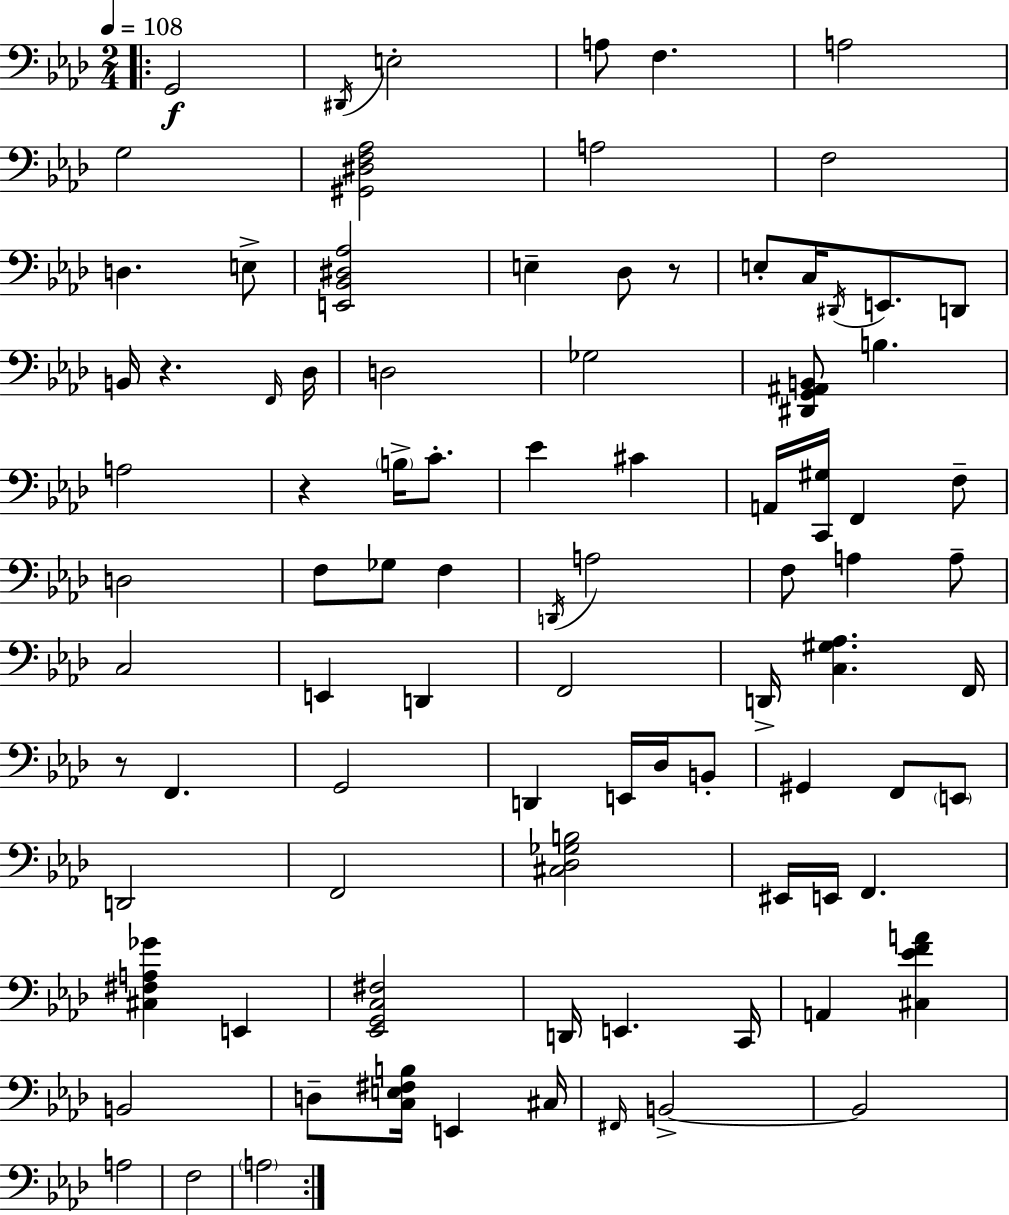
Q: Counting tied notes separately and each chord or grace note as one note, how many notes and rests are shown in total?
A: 90